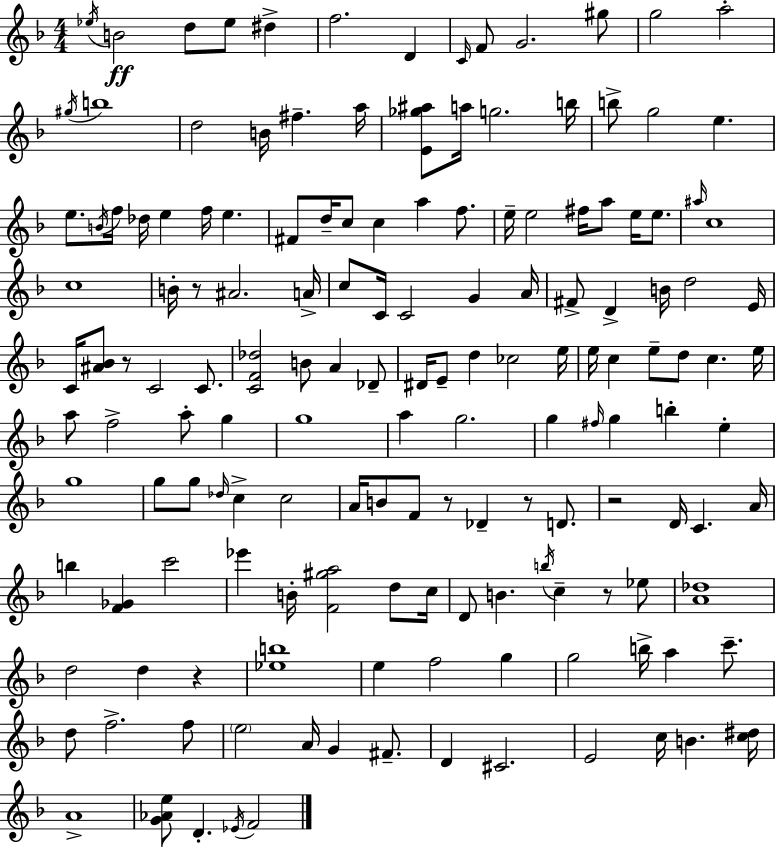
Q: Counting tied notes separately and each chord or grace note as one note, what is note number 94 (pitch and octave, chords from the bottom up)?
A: G5